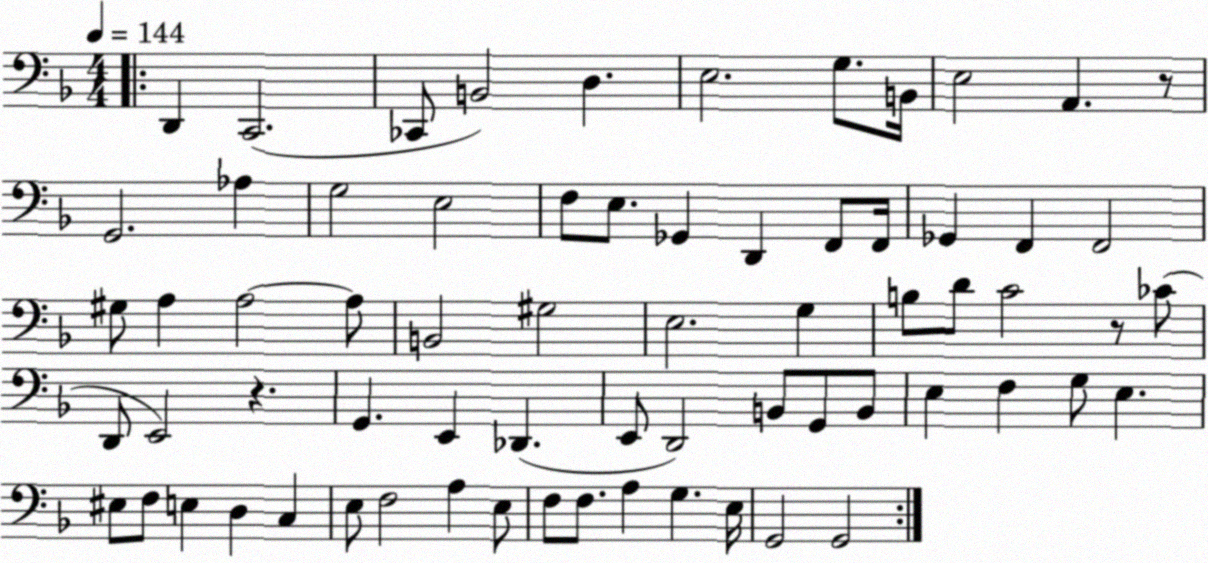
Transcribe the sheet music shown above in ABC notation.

X:1
T:
M:4/4
L:1/8
Q:1/4=144
K:F clef=bass
|: D,,2 (C,,6 | _C,, =B,,4) D,3 | E,6 G,3/2 =B,,/2 | E,4 A,,3 z |
G,,6 _A,2 | G,4 E,4 | F, E,3/2 _G,,2 D,,2 F,, F,,/2 | _G,,2 F,,2 F,,4 |
^G, A,2 A,4- A, | =B,,4 ^G,4 | E,6 G,2 | =B, D C4 z (_C |
D,, E,,4) z3 | G,,3 E,,2 (_D,,3 | E,, D,,4) =B,, G,, =B,, | E,2 F,2 G, E,3 |
^E, F, =E,2 D,2 C,2 | E, F,4 A,2 E, | F, F,3/2 A,2 G,3 E,/2 | G,,4 G,,4 :|